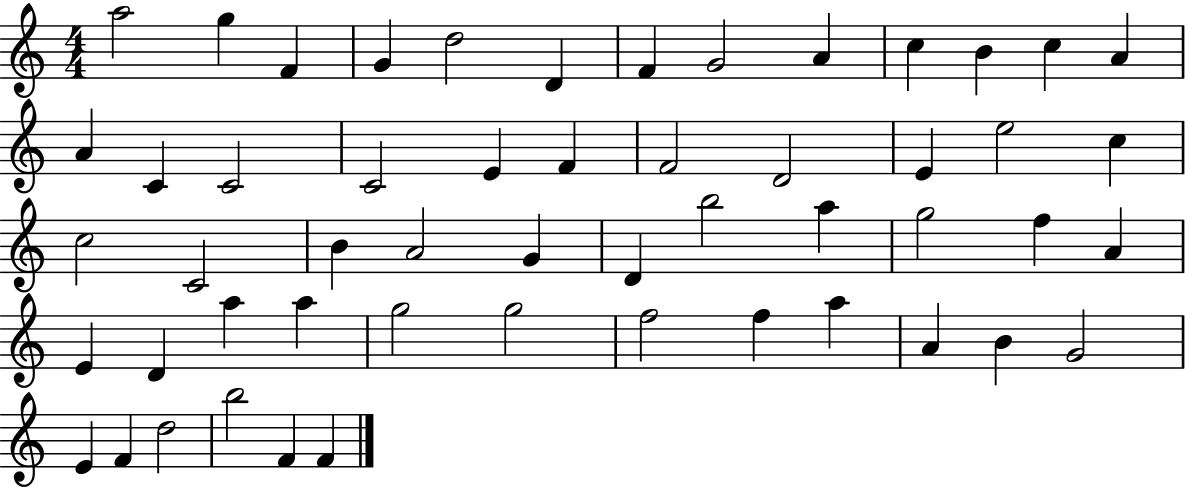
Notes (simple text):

A5/h G5/q F4/q G4/q D5/h D4/q F4/q G4/h A4/q C5/q B4/q C5/q A4/q A4/q C4/q C4/h C4/h E4/q F4/q F4/h D4/h E4/q E5/h C5/q C5/h C4/h B4/q A4/h G4/q D4/q B5/h A5/q G5/h F5/q A4/q E4/q D4/q A5/q A5/q G5/h G5/h F5/h F5/q A5/q A4/q B4/q G4/h E4/q F4/q D5/h B5/h F4/q F4/q